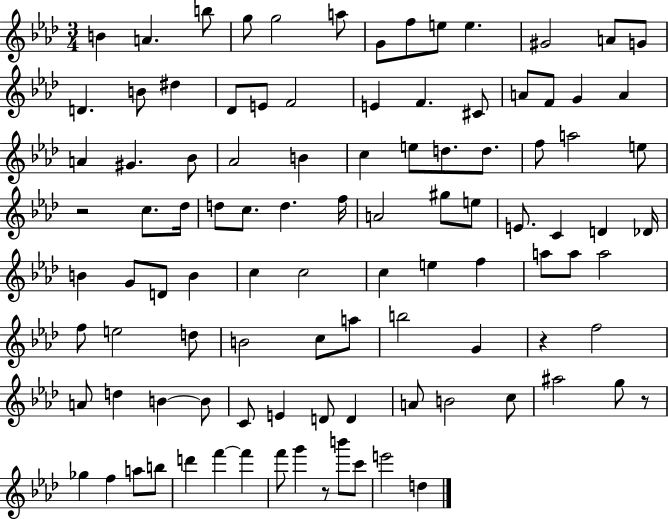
X:1
T:
M:3/4
L:1/8
K:Ab
=B2 =A3 =b | g g4 =a | G f =e =e3 | ^G4 =A =G |
=D3 =B ^d2 | D =E F4 | =E2 F3 ^C | =A F G2 =A2 |
=A2 ^G3 B | A4 =B2 | c2 =e =d3/2 =d3/2 | f =a4 =e |
z4 c3/2 d/2 | =d c3/2 =d3 f/2 | =A4 ^g =e | =E3/2 C2 =D2 _D/2 |
=B2 G =D =B2 | c2 c4 | c2 =e2 f2 | =a =a =a4 |
f =e4 =d | =B4 c =a | =b4 G2 | z2 f4 |
=A =d2 =B2- =B | C =E2 =D =D2 | =A =B4 c | ^a4 g z |
_g2 f2 =a =b | =d'2 f'2- f'2 | f' g'2 z =b' c' | =e'4 =d2 |]